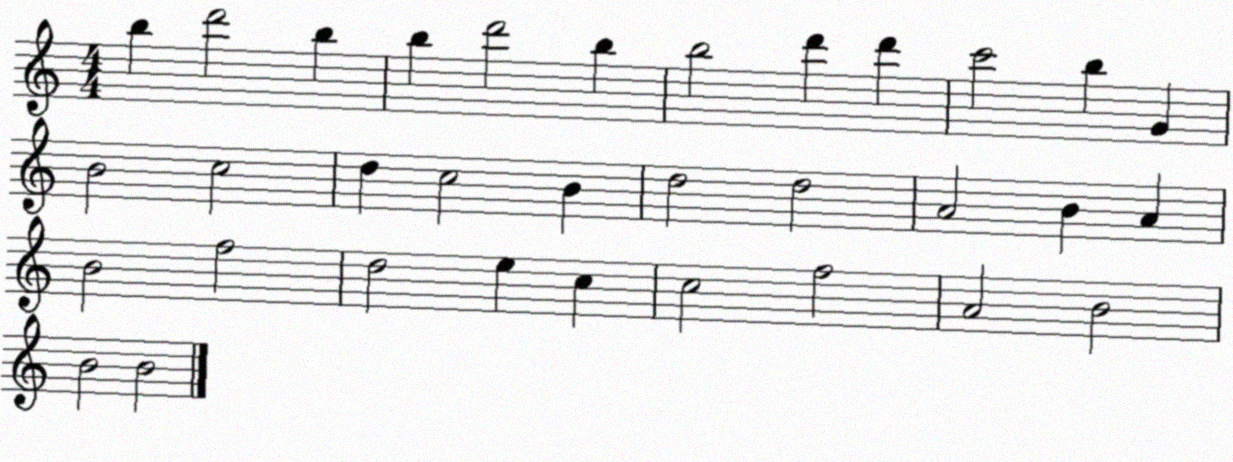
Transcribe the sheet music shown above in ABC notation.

X:1
T:
M:4/4
L:1/8
K:C
b2 d'4 b2 | b2 d'4 b2 | b4 d'2 d'2 | c'4 b2 G2 |
B4 c4 | d2 c4 B2 | d4 d4 | A4 B2 A2 |
B4 f4 | d4 e2 c2 | c4 f4 | A4 B4 |
B4 B4 |]